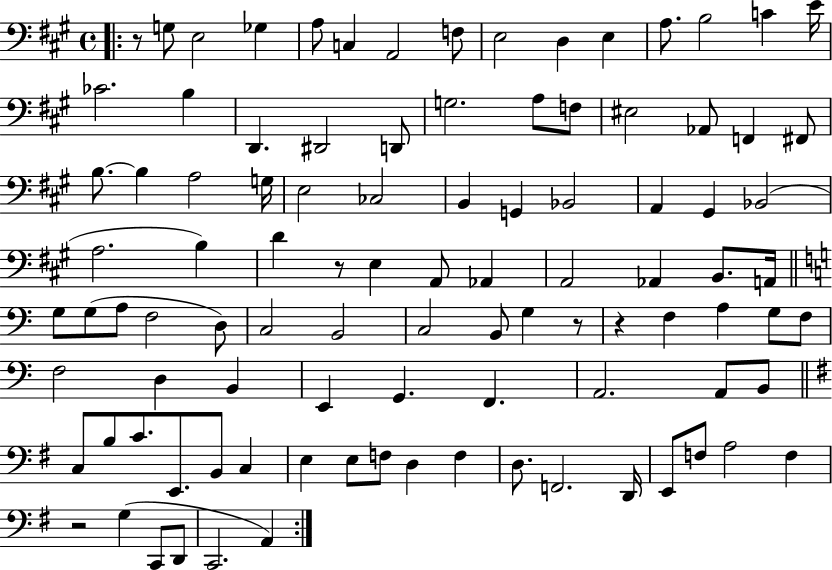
R/e G3/e E3/h Gb3/q A3/e C3/q A2/h F3/e E3/h D3/q E3/q A3/e. B3/h C4/q E4/s Cb4/h. B3/q D2/q. D#2/h D2/e G3/h. A3/e F3/e E#3/h Ab2/e F2/q F#2/e B3/e. B3/q A3/h G3/s E3/h Cb3/h B2/q G2/q Bb2/h A2/q G#2/q Bb2/h A3/h. B3/q D4/q R/e E3/q A2/e Ab2/q A2/h Ab2/q B2/e. A2/s G3/e G3/e A3/e F3/h D3/e C3/h B2/h C3/h B2/e G3/q R/e R/q F3/q A3/q G3/e F3/e F3/h D3/q B2/q E2/q G2/q. F2/q. A2/h. A2/e B2/e C3/e B3/e C4/e. E2/e. B2/e C3/q E3/q E3/e F3/e D3/q F3/q D3/e. F2/h. D2/s E2/e F3/e A3/h F3/q R/h G3/q C2/e D2/e C2/h. A2/q